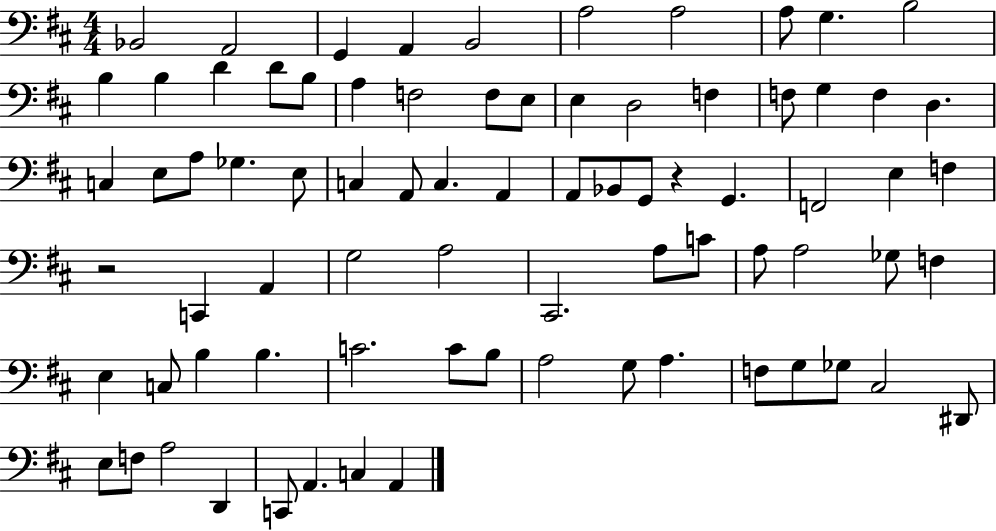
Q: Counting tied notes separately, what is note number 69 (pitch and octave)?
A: E3